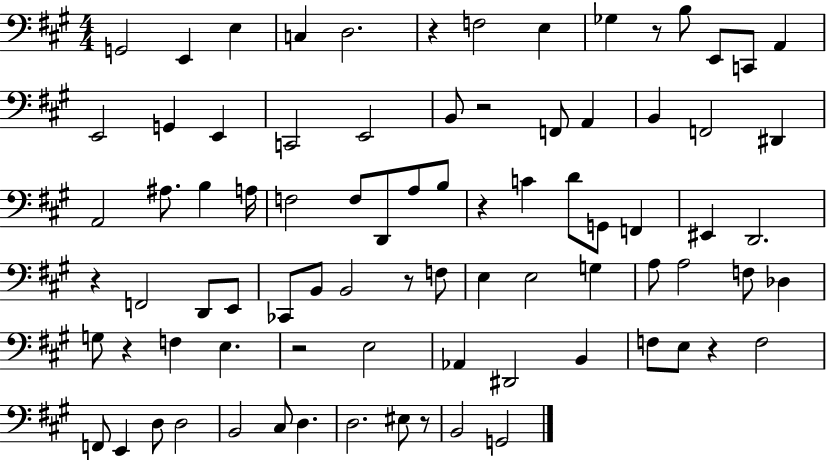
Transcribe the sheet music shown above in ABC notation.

X:1
T:
M:4/4
L:1/8
K:A clef=bass
=G,,4 E,,2 E,2 | =C,2 D,6 | z2 =F,4 E,2 | _G,2 z B, E,, =C,, A,,2 |
E,,4 =G,,2 E,,2 | =C,,4 E,,4 | B,, z4 =F,, A,,2 | B,,2 =F,,4 ^D,,2 |
A,,4 ^A,3/2 B,2 =A,/2 | =F,4 =F, D,, A, B, | z2 =C2 D =G,, =F,,2 | ^E,,2 D,,6 |
z2 =F,,4 D,, E,, | _C,, B,, B,,4 z =F, | E,2 E,4 =G,2 | A, A,4 =F, _D,2 |
=G, z2 =F,2 E,3 | z4 E,4 | _A,,2 ^D,,4 B,,2 | =F, E, z2 =F,4 |
=F,, E,,2 D, D,4 | B,,4 C, D,3 | D,6 ^E, z | B,,4 =G,,4 |]